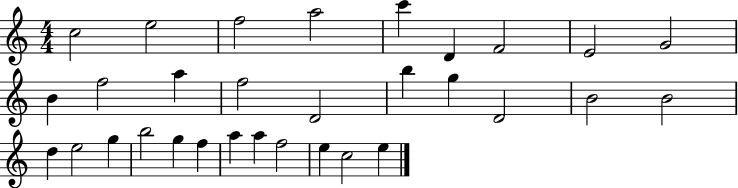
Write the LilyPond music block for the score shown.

{
  \clef treble
  \numericTimeSignature
  \time 4/4
  \key c \major
  c''2 e''2 | f''2 a''2 | c'''4 d'4 f'2 | e'2 g'2 | \break b'4 f''2 a''4 | f''2 d'2 | b''4 g''4 d'2 | b'2 b'2 | \break d''4 e''2 g''4 | b''2 g''4 f''4 | a''4 a''4 f''2 | e''4 c''2 e''4 | \break \bar "|."
}